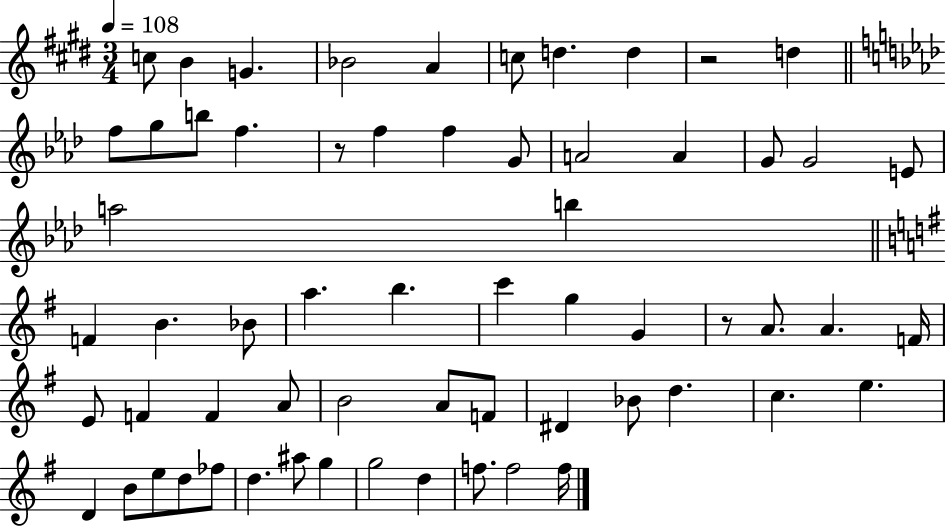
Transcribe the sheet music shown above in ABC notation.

X:1
T:
M:3/4
L:1/8
Q:1/4=108
K:E
=c B2 =G3 | _B4 A2 | =c =d3 =d2 | z4 =d2 ||
K:Fm
f g =b f3 | z f2 f2 G | =A4 =A2 | G G4 =E |
=a4 =b2 ||
K:G
=F2 B3 _B | a3 b3 | c'2 g2 G2 | z A3/2 A3 =F/2 |
E =F2 =F2 A | B4 A =F | ^D2 _B =d3 | c3 e3 |
D2 B e d _f | d3 ^a g2 | g4 d2 | =f3/2 =f4 =f/2 |]